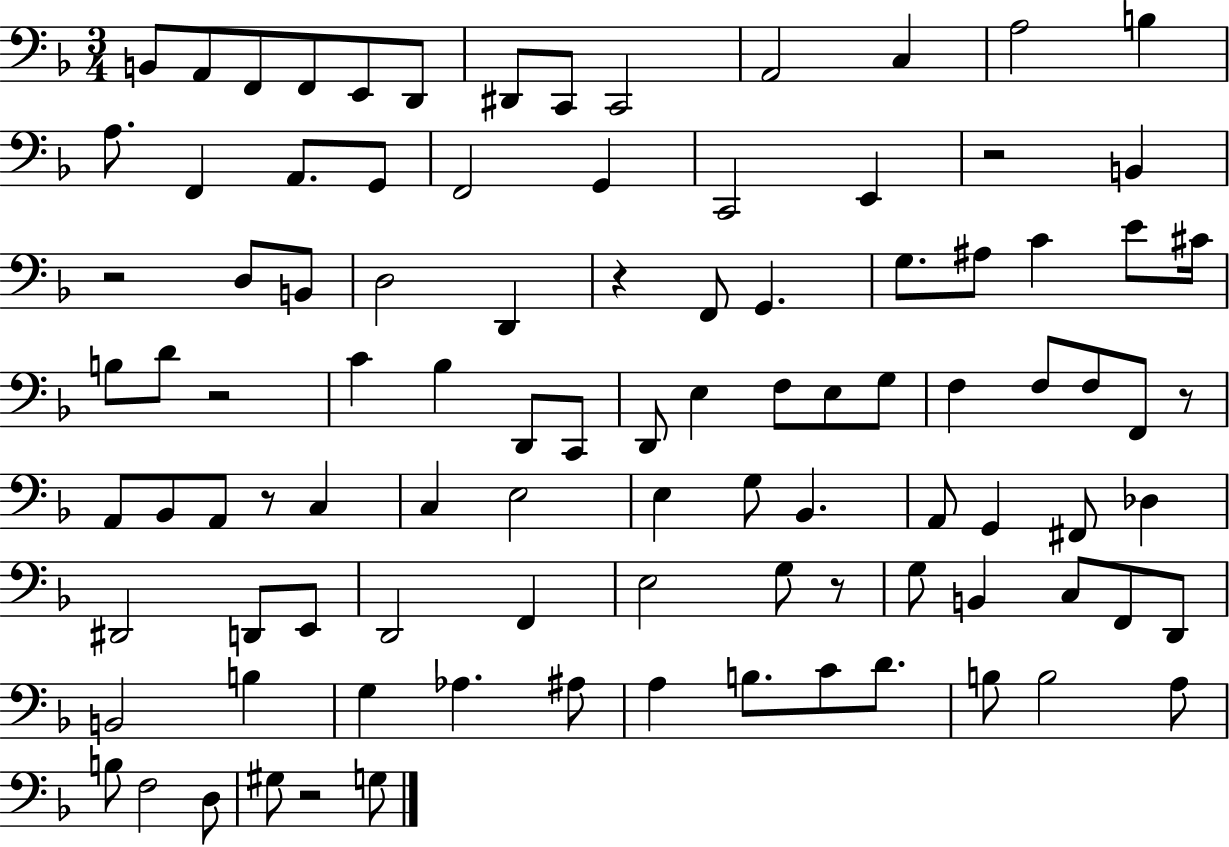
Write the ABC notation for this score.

X:1
T:
M:3/4
L:1/8
K:F clef=bass
=B,, A,, F,, F,, E,, D,, | ^D,, C,, C,,4 | A,,4 C,2 | A,4 =B,2 |
A,3/2 F,,2 A,,3/2 G,, | F,,4 G,,2 | C,,4 E,,2 | z4 =B,,2 |
z4 D, =B,, | D,4 D,,2 | z2 F,, G,,3 | G,3/2 ^A, C2 E ^C/2 |
=B, D z4 | C2 B,2 D,, C,, | D,, E,2 F, E, G, | F,2 F, F, F,, z |
A,, B,, A,, z C,2 | C,2 E,4 | E,2 G, B,,3 | A,, G,,2 ^F,, _D,2 |
^D,,4 =D,, E,, | D,,4 F,,2 | E,4 G, z | G, =B,,2 C, F,, D,, |
=B,,4 =B,2 | G,2 _A,3 ^A, | A,2 =B,3/2 C D3/2 | =B, =B,4 A, |
=B, F,4 D, | ^G, z4 =G, |]